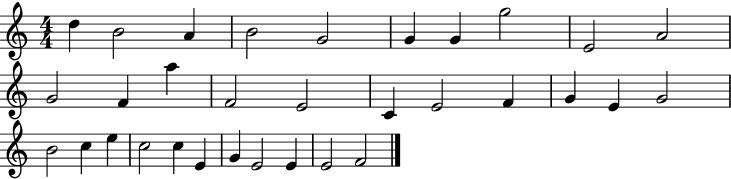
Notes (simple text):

D5/q B4/h A4/q B4/h G4/h G4/q G4/q G5/h E4/h A4/h G4/h F4/q A5/q F4/h E4/h C4/q E4/h F4/q G4/q E4/q G4/h B4/h C5/q E5/q C5/h C5/q E4/q G4/q E4/h E4/q E4/h F4/h